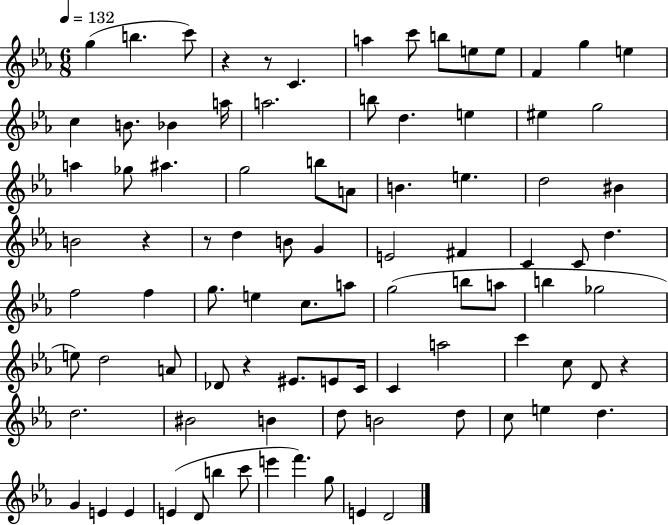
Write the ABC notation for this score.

X:1
T:
M:6/8
L:1/8
Q:1/4=132
K:Eb
(g2 =b3 c') | z2 z C3 | =a2 c' =b =e =e | F2 g2 =e2 |
c2 =B3/2 _B2 =a/2 | =a6 | =b d3 =e2 | ^e2 g4 |
=a2 _g ^a3 | g4 =b =A | =B3 =e3 | d4 ^B2 |
=B4 z2 | z d2 =B G2 | =E4 ^F2 | C2 C d3 |
f4 f2 | g3/2 =e2 c3/2 =a | (g4 =b =a | =b2 _g4 |
=e) d4 =A | _D z2 ^E3/2 =E C/2 | C2 =a4 | c'2 c D z2 |
d6 | ^B4 =B2 | d =B4 d | c =e2 d3 |
G2 =E2 =E2 | (=E2 D =b2 c' | =e'2 f'3) g | =E2 D4 |]